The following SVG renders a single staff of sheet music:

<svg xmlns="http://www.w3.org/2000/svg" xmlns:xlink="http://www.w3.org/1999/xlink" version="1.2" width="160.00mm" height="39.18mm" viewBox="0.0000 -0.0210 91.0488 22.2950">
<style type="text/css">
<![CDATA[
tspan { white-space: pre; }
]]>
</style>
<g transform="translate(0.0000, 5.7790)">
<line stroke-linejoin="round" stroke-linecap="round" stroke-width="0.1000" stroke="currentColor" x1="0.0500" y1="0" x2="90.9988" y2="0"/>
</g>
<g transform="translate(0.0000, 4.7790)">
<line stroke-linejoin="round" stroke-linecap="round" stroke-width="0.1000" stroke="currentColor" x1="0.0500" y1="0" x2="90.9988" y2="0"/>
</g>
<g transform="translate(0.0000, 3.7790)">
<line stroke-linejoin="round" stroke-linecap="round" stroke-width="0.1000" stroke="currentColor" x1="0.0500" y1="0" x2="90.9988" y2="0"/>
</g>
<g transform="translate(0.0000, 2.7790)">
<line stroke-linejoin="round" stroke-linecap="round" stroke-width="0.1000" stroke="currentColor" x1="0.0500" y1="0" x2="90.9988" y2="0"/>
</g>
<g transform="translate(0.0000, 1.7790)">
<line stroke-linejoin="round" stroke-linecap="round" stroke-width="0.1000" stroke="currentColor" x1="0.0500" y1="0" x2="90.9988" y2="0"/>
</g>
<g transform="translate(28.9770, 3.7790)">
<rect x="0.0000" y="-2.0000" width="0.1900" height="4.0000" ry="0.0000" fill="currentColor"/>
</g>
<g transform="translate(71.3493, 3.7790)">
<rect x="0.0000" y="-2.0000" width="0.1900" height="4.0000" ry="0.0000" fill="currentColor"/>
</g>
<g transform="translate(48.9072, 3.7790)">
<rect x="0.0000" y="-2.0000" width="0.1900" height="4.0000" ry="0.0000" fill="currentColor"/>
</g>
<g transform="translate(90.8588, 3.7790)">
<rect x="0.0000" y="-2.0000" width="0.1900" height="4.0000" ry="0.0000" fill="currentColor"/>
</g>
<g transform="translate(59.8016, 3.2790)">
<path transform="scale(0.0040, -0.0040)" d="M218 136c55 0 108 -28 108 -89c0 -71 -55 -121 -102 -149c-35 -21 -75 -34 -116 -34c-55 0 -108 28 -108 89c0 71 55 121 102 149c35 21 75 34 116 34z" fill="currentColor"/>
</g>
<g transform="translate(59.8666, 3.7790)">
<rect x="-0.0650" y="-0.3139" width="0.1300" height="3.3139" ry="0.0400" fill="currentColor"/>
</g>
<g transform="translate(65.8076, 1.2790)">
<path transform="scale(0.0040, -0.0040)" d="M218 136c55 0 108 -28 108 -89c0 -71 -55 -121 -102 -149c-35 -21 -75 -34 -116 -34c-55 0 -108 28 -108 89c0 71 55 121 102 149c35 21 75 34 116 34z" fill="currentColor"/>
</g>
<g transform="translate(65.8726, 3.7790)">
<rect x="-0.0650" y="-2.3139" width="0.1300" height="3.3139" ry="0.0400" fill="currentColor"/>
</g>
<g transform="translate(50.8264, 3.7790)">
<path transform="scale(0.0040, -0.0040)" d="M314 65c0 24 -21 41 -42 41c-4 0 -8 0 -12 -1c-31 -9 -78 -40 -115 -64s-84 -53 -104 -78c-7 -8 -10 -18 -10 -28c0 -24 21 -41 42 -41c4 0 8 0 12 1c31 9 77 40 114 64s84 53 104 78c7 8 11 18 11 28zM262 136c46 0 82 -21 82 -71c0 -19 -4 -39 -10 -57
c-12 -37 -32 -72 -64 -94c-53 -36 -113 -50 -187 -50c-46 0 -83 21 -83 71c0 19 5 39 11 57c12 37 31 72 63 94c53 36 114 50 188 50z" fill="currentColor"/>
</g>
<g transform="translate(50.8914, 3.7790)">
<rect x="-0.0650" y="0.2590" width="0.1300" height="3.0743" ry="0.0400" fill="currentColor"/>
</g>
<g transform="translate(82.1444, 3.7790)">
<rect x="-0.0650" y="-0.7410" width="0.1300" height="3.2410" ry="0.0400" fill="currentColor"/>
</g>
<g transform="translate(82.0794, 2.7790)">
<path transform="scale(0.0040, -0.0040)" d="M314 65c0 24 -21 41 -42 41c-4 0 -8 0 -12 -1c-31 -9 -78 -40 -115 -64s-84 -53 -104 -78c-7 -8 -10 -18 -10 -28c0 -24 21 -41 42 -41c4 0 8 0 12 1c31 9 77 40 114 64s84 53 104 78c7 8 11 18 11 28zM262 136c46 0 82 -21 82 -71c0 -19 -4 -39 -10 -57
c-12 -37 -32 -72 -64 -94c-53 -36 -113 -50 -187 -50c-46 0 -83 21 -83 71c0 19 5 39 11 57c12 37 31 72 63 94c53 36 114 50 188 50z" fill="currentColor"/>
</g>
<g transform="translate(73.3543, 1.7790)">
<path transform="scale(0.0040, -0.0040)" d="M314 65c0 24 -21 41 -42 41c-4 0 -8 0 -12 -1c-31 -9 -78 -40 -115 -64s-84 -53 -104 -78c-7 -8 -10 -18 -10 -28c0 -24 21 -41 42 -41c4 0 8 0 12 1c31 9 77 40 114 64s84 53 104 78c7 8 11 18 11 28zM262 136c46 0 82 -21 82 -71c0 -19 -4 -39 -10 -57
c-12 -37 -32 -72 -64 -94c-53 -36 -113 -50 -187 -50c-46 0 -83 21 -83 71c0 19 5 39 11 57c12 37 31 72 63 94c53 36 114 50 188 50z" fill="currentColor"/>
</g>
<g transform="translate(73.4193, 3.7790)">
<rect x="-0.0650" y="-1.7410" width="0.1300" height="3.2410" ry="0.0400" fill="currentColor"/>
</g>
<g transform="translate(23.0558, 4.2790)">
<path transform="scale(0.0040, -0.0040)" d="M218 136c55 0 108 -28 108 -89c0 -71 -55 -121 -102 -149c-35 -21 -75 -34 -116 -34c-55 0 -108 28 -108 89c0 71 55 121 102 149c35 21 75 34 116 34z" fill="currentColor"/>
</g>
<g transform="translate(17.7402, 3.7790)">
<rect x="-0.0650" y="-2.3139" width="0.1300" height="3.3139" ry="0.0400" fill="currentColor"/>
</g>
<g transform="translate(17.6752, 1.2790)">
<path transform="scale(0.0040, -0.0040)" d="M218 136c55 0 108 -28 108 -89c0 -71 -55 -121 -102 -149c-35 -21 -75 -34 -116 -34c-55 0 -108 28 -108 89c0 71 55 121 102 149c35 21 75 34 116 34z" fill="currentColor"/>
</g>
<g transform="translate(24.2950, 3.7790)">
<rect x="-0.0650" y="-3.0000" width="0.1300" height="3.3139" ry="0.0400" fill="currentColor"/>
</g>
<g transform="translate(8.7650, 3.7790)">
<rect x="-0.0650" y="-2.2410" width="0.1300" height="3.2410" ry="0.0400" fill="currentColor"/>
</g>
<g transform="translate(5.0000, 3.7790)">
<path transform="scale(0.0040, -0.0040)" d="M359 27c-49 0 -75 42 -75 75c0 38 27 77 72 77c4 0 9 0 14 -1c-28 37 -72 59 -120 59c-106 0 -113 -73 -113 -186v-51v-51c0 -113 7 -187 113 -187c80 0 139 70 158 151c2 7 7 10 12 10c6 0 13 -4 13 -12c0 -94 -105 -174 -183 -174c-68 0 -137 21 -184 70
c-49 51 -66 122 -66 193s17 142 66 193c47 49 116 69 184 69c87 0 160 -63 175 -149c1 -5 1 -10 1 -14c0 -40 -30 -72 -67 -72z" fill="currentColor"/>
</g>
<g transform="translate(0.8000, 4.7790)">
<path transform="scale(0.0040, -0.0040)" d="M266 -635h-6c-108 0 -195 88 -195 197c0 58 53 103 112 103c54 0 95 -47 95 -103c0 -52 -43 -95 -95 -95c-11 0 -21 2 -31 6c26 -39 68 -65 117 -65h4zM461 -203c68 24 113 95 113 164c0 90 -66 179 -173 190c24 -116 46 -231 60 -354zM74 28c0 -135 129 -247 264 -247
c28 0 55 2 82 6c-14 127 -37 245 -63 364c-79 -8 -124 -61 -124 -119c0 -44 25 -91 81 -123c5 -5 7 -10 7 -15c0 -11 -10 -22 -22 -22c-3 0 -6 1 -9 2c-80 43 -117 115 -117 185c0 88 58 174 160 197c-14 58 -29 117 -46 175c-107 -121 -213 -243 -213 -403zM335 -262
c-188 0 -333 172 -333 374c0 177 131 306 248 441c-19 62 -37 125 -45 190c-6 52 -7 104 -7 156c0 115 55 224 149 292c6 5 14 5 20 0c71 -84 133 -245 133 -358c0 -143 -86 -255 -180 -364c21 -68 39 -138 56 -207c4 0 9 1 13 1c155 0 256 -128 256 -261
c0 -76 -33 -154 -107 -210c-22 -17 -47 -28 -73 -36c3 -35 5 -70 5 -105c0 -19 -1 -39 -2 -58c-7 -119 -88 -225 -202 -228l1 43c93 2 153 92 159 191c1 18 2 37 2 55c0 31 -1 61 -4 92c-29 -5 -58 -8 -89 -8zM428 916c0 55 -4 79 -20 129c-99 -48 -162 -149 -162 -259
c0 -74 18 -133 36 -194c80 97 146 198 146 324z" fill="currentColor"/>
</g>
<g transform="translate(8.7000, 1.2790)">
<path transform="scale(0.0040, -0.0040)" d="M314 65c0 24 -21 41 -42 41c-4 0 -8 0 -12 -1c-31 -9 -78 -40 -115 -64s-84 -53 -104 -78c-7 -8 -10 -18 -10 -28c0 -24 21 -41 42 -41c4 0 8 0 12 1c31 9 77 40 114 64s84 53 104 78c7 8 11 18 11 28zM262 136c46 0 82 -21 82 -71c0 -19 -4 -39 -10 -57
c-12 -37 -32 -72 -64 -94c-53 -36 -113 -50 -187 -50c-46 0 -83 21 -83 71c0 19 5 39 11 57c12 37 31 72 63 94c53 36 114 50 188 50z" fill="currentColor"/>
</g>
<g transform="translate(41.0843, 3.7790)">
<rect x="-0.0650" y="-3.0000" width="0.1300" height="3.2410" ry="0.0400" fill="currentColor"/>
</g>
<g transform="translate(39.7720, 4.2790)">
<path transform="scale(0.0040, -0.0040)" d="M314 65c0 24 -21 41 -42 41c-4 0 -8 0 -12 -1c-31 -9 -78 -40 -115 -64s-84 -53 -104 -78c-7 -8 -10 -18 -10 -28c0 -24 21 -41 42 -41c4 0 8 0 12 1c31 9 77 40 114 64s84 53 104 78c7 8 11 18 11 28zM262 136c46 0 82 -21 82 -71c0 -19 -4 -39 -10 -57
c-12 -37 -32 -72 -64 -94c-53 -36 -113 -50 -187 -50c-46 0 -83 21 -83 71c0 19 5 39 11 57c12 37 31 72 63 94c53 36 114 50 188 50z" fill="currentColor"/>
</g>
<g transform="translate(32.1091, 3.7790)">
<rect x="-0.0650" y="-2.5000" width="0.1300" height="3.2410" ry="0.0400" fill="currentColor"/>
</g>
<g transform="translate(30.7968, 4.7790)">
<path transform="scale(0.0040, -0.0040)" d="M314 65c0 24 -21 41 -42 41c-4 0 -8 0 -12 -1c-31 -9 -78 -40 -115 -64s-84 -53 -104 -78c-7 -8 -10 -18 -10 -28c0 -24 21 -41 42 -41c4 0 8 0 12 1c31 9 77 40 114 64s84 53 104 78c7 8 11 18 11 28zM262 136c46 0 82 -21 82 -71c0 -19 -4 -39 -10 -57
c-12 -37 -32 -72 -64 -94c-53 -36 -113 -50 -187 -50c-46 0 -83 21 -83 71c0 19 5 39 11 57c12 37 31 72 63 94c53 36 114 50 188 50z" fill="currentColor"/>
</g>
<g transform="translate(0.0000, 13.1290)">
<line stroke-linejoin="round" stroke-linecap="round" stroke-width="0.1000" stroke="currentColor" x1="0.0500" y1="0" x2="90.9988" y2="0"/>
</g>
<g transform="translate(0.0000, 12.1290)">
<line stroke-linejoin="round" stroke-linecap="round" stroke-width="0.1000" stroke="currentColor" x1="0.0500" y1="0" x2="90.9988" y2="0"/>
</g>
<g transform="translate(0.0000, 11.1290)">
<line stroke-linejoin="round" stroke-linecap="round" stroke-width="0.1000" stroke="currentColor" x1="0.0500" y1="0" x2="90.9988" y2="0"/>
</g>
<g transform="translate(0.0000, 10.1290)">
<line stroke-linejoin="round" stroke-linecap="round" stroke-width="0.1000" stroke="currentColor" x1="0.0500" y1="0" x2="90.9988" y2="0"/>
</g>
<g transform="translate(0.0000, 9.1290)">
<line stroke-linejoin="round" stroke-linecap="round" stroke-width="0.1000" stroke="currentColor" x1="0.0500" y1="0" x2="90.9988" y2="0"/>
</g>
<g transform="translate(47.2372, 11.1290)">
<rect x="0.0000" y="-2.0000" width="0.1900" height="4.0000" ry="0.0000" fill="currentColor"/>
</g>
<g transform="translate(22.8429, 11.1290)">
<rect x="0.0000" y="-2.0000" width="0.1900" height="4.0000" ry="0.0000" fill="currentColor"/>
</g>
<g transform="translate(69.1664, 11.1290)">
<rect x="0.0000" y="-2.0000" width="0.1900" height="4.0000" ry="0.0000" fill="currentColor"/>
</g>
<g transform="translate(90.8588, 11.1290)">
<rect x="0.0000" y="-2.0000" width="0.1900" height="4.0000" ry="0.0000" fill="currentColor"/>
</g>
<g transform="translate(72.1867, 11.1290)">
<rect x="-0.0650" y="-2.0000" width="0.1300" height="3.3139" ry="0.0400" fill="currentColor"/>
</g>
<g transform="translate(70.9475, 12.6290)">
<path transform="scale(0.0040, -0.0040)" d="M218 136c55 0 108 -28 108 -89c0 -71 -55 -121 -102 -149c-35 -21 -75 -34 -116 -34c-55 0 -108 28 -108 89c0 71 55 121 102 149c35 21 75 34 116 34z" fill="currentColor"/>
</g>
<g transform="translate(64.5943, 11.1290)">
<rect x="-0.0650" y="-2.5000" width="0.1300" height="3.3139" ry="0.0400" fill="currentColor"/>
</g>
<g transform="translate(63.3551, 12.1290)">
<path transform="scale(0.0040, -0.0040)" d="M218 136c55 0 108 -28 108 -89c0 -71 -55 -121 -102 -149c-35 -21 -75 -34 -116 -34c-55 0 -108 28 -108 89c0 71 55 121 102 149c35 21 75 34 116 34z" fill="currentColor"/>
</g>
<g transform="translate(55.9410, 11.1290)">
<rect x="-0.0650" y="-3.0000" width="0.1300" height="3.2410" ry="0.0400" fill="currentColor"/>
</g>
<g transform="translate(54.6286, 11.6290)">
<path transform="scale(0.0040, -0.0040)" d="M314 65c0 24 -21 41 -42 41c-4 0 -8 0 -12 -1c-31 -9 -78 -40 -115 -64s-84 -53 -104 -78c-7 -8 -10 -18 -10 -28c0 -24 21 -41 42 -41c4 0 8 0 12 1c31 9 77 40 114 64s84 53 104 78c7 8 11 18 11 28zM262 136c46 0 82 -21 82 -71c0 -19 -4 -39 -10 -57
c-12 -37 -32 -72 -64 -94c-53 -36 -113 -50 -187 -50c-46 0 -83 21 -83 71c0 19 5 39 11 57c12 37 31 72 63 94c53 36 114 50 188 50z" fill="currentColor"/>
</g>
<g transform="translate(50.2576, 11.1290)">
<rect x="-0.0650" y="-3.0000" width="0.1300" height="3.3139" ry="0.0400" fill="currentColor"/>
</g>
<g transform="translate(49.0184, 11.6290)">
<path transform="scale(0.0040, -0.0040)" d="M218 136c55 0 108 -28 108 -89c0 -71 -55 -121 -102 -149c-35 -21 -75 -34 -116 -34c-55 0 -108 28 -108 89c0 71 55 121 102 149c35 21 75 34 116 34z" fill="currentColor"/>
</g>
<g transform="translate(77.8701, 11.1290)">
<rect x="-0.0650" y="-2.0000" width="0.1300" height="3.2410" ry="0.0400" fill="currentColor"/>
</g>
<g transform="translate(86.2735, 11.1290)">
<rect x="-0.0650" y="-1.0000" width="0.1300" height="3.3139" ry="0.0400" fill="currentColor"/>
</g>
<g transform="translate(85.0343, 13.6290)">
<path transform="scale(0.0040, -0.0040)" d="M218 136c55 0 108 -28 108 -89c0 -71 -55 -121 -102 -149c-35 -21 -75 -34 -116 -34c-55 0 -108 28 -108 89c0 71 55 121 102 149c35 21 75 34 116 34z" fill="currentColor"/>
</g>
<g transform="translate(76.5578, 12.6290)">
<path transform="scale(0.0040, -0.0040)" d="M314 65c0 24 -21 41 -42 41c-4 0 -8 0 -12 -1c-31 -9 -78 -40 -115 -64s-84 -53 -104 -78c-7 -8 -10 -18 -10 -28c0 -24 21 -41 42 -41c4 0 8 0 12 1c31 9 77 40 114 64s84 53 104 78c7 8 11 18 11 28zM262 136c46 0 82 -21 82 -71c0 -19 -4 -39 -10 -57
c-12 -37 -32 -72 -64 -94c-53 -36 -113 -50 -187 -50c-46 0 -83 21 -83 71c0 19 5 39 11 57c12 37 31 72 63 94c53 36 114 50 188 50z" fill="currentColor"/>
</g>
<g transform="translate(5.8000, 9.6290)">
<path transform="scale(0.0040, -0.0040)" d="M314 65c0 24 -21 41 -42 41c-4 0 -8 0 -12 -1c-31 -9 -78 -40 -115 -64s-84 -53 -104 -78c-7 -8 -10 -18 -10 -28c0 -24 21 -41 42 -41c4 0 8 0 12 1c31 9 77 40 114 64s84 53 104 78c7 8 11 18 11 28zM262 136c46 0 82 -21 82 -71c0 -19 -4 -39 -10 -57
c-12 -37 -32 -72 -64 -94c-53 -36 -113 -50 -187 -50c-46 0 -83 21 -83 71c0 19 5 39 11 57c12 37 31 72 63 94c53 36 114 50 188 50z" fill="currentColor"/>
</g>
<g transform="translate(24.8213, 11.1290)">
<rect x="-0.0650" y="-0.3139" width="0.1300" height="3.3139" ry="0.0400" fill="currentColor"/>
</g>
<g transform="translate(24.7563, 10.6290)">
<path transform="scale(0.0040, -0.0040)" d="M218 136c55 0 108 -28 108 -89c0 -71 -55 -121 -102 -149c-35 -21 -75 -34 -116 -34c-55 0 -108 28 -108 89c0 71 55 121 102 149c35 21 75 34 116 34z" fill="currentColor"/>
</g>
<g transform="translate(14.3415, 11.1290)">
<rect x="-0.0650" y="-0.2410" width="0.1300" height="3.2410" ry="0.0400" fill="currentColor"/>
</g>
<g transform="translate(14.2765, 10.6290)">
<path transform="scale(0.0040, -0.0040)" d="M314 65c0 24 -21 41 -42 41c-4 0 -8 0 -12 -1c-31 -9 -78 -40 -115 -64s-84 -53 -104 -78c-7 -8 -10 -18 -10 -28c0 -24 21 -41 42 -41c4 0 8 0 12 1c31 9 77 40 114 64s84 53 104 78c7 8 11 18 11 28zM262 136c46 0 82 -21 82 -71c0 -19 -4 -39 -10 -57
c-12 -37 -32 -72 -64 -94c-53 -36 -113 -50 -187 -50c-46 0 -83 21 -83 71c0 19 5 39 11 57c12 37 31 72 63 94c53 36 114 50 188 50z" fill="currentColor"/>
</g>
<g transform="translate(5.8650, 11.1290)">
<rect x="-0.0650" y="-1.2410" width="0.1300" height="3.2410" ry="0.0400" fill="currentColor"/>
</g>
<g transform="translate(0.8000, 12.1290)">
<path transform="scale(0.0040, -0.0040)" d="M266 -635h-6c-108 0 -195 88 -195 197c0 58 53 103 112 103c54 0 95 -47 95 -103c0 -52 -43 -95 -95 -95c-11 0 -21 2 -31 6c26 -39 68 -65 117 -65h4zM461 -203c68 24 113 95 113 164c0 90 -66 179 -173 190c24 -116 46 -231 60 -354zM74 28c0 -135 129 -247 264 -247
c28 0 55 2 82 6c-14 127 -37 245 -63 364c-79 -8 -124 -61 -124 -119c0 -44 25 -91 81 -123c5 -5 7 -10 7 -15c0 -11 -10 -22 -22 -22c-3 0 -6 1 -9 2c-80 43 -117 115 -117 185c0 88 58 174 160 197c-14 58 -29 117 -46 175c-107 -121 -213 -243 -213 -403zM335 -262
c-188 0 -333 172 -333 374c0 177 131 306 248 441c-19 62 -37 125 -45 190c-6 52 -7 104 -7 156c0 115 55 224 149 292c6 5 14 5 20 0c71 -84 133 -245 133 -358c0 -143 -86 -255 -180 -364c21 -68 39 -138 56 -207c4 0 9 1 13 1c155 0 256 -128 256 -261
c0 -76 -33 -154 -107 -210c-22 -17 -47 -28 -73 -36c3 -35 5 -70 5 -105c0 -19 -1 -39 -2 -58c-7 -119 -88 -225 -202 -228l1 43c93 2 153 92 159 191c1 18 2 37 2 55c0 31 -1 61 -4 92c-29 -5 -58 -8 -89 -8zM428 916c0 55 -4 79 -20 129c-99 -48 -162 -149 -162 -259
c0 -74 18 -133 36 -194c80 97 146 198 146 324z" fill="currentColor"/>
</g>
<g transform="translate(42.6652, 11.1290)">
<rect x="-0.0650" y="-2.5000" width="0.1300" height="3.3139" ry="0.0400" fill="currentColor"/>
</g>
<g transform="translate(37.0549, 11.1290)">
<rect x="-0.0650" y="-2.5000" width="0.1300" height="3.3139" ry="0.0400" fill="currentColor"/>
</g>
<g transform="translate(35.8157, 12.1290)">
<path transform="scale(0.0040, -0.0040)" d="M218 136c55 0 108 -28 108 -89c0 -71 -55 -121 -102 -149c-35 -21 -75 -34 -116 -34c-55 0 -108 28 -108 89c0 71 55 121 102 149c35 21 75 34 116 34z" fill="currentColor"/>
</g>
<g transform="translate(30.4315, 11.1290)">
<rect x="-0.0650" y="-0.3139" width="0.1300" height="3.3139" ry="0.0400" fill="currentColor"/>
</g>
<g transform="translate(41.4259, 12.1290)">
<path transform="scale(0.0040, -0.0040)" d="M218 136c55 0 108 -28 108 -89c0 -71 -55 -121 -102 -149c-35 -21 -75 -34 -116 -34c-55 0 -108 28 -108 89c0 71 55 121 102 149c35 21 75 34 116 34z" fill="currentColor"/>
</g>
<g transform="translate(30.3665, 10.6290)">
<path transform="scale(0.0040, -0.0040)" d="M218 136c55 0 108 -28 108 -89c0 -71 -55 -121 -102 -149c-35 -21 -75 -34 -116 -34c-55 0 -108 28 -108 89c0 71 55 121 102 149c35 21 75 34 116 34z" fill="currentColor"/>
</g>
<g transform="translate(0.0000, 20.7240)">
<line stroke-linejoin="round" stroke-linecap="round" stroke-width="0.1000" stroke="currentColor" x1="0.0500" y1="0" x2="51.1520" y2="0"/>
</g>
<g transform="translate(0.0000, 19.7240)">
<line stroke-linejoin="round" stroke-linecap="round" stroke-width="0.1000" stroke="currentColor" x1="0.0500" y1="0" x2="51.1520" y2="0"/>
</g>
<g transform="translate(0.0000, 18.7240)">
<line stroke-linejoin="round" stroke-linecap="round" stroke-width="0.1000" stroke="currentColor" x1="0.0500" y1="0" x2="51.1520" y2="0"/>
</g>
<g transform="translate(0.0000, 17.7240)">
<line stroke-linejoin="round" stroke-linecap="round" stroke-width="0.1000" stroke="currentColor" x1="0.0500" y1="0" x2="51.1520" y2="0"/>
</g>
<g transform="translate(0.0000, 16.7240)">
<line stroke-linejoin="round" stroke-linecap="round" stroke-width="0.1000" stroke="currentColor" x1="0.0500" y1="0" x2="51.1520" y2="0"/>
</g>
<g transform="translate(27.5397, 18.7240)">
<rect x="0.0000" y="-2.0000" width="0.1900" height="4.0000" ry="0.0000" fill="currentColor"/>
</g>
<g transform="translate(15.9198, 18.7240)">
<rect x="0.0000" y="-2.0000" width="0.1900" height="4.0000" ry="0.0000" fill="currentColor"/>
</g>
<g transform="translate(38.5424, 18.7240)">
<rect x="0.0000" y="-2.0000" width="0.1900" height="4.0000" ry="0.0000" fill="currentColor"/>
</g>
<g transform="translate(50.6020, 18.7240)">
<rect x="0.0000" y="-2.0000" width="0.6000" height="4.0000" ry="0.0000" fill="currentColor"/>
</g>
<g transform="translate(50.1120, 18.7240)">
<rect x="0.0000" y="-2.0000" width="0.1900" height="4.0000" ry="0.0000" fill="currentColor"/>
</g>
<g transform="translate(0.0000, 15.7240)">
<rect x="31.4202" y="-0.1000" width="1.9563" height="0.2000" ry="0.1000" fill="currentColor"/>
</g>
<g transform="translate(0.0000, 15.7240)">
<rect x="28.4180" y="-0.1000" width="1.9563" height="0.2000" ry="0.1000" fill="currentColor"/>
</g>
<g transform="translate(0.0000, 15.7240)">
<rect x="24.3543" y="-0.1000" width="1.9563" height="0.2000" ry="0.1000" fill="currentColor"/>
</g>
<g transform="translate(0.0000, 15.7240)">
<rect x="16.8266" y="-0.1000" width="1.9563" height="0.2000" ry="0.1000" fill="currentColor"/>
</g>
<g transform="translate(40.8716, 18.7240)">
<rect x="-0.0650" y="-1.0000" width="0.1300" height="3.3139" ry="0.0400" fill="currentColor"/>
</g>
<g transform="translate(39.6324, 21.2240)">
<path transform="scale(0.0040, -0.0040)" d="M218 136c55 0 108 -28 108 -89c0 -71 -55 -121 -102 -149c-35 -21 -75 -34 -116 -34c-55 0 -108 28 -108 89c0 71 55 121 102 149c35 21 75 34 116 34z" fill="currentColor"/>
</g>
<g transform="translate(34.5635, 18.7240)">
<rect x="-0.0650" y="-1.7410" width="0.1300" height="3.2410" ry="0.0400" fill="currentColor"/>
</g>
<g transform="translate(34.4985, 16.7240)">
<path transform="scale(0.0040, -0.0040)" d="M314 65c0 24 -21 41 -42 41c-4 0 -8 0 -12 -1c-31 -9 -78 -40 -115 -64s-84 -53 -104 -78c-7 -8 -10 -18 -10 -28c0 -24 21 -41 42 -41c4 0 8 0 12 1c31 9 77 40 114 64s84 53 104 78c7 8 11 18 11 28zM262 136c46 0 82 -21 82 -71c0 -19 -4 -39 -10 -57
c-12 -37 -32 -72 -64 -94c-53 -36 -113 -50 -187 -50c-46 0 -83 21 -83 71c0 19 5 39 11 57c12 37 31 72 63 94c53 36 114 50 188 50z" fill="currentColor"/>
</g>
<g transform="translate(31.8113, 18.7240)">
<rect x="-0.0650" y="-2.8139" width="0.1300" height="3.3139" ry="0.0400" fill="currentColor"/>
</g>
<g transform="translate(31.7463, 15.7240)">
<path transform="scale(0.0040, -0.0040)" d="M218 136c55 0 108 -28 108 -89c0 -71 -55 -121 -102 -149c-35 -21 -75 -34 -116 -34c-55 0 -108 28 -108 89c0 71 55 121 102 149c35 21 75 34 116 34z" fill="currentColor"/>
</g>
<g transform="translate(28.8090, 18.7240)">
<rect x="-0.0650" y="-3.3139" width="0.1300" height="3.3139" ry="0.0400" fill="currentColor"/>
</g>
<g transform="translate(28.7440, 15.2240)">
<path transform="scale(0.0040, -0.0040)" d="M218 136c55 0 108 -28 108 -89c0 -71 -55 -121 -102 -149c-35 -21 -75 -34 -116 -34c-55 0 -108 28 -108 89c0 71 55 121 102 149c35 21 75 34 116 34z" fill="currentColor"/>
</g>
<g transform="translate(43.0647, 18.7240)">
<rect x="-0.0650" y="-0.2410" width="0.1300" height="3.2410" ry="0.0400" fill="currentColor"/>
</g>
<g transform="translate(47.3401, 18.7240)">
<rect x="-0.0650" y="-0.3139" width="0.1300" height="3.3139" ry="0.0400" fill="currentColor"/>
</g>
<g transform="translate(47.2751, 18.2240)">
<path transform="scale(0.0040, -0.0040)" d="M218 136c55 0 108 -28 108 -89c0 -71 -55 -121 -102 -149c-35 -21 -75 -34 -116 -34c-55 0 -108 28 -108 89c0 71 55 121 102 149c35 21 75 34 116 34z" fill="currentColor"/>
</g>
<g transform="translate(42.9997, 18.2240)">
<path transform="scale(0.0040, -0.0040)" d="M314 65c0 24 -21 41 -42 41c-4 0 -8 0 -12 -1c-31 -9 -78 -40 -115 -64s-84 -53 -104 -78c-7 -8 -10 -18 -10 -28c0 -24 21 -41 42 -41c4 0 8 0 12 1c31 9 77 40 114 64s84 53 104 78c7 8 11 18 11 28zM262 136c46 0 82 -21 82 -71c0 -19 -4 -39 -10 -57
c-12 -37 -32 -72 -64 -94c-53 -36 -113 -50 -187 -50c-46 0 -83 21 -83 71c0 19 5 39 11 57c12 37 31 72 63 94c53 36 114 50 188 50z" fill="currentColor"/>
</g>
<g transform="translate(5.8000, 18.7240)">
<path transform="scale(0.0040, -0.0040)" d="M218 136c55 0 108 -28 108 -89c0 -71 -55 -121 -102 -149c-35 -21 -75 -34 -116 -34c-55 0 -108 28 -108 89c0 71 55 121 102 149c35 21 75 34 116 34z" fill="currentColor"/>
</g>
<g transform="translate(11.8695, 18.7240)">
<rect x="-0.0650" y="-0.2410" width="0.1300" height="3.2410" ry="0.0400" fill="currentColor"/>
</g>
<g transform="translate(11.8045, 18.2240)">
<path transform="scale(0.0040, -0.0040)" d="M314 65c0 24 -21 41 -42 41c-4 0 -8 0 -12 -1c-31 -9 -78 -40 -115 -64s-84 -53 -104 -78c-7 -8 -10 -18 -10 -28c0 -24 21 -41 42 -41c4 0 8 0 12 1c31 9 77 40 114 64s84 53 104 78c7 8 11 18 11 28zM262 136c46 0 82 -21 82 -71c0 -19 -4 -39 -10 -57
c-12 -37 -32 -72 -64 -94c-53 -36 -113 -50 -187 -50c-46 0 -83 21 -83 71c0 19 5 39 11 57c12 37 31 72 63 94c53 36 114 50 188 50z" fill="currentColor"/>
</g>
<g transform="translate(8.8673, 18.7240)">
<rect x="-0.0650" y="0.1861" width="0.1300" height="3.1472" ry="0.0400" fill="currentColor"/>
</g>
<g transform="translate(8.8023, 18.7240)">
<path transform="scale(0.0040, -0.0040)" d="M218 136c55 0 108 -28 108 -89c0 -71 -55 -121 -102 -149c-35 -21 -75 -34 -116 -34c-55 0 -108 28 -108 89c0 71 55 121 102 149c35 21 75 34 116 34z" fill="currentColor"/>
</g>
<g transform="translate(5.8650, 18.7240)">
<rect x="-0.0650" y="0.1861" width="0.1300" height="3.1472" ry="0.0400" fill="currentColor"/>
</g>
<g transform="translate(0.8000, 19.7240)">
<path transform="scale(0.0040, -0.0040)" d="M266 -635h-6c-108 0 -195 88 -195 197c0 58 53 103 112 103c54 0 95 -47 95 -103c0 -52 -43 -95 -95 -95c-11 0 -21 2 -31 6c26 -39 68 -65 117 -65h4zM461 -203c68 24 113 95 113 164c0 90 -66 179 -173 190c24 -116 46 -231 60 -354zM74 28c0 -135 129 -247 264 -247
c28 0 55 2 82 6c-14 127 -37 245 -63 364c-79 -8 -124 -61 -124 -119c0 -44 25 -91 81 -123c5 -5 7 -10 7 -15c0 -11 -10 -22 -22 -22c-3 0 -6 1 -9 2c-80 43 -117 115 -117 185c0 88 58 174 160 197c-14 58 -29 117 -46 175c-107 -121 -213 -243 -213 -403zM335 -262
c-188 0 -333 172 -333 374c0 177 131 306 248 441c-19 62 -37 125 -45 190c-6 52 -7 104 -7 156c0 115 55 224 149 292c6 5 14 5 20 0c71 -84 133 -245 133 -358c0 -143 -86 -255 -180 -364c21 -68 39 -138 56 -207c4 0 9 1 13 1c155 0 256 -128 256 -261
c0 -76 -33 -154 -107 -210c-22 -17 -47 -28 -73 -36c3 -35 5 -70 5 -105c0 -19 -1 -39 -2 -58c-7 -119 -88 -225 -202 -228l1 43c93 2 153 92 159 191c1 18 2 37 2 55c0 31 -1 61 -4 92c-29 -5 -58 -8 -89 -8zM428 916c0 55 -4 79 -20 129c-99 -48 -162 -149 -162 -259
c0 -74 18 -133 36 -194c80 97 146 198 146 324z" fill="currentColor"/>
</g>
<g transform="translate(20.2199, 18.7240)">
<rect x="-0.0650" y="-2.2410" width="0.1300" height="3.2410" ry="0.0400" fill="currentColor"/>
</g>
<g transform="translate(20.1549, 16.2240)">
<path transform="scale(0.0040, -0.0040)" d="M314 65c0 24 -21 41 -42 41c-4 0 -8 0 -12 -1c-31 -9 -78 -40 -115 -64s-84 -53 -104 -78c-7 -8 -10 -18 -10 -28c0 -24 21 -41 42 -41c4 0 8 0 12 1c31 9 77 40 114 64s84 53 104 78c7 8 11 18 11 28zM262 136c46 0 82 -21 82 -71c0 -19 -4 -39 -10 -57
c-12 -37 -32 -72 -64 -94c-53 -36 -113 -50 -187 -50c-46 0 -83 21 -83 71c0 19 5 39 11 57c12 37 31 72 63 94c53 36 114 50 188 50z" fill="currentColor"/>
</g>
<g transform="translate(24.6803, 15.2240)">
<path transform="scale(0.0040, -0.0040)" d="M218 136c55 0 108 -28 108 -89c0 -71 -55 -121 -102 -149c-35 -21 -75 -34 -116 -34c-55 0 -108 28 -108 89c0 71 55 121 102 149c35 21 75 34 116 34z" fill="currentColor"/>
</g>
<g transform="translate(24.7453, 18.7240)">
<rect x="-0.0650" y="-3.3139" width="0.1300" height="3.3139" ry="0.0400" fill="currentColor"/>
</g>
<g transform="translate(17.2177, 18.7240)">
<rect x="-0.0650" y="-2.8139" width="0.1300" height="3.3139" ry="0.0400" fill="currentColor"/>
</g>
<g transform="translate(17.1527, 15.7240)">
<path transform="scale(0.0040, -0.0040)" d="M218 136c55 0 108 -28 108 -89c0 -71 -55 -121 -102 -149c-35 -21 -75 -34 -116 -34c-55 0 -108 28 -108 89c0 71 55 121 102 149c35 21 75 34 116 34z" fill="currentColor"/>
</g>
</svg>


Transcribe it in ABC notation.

X:1
T:
M:C
L:1/8
K:C
g4 g2 A2 | G4 A4 | B4 c2 g2 | f4 d4 |
e4 c4 | c2 c2 G2 G2 | A2 A4 G2 | F2 F4 D2 |
B2 B2 c4 | a2 g4 b2 | b2 a2 f4 | D2 c4 c2 |]